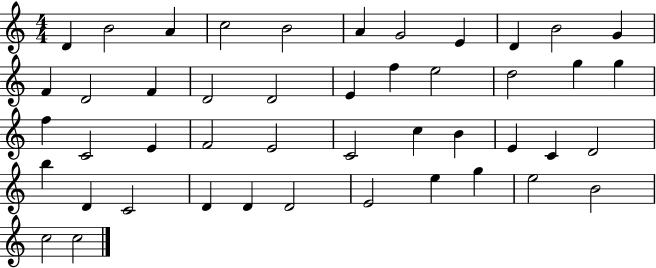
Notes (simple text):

D4/q B4/h A4/q C5/h B4/h A4/q G4/h E4/q D4/q B4/h G4/q F4/q D4/h F4/q D4/h D4/h E4/q F5/q E5/h D5/h G5/q G5/q F5/q C4/h E4/q F4/h E4/h C4/h C5/q B4/q E4/q C4/q D4/h B5/q D4/q C4/h D4/q D4/q D4/h E4/h E5/q G5/q E5/h B4/h C5/h C5/h